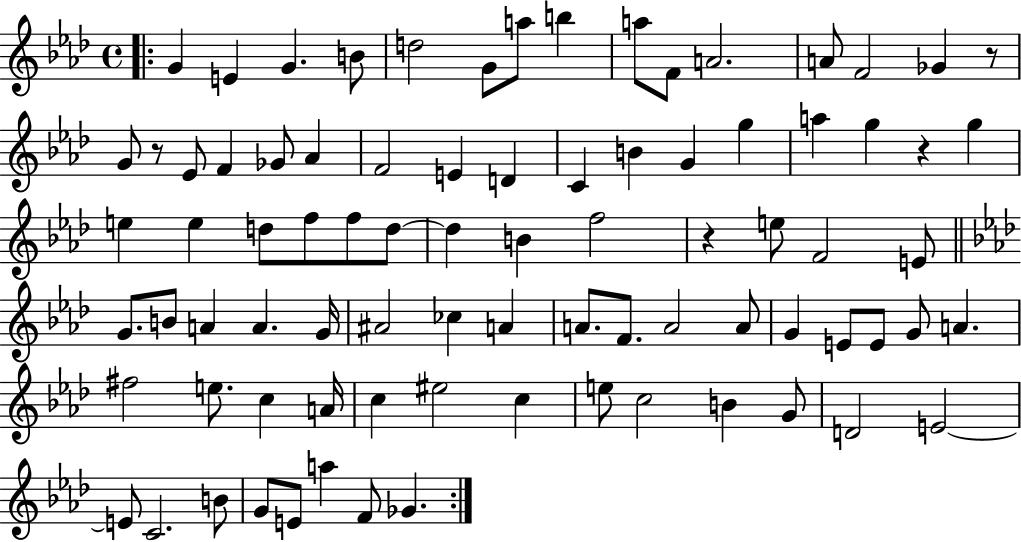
X:1
T:
M:C
L:1/8
K:Ab
|: G2 =E2 G3 =B | =d4 G =a =b2 | =a F =A6 | =A F4 _G2 z |
G z E F2 _G A2 | F4 =E2 =D2 | C2 =B2 G2 g2 | =a2 g2 z2 g2 |
=e2 =e2 =d f f =d- | =d2 =B2 f4 | z2 =e F4 =E ||
K:Fm
G3/2 =B =A2 =A3 G/2 | ^A4 _c2 =A2 | =A3/2 F3/2 =A4 =A | G2 =E =E G =A3 |
^f4 =e3/2 c2 =A/2 | c2 ^e4 c2 | =e c4 =B2 G | =D4 =E4- |
=E C6 =B | G =E =a2 F _G3 :|